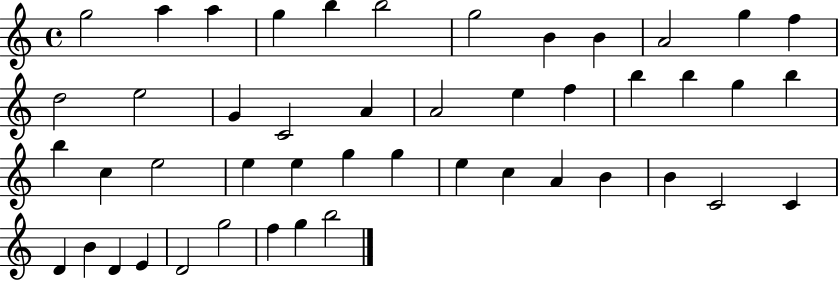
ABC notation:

X:1
T:
M:C
L:1/8
K:C
g4 a2 a2 | g2 b2 b4 | g4 B2 B2 | A4 g2 f2 |
d4 e4 | G2 C4 A2 | A4 e2 f2 | b2 b2 g2 b2 |
b2 c2 e4 | e2 e2 g2 g2 | e2 c2 A2 B2 | B2 C4 C2 |
D2 B2 D2 E2 | D4 g4 | f2 g2 b4 |]